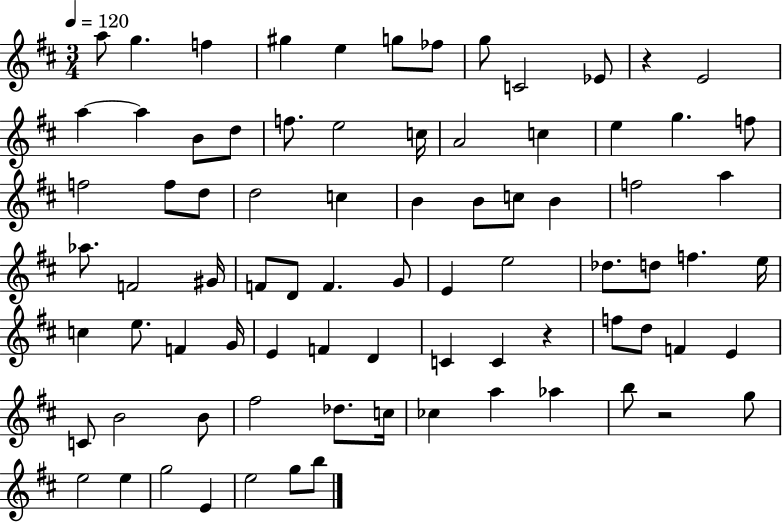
X:1
T:
M:3/4
L:1/8
Q:1/4=120
K:D
a g3 =f2 | ^g2 e2 =g _f | g =C4 _E | z2 E4 |
a2- a2 B d | =f3/2 e4 =c/2 | A4 =c2 | e2 g3 =f |
=f4 =f d | d4 =c2 | B2 B =c B2 | =f4 a2 |
_a3/2 =F4 ^G/2 | =F D =F3 G | E2 e4 | _d3/2 =d =f3 e/2 |
=c2 e3/2 =F2 G/2 | E2 =F2 D2 | =C2 =C2 z2 | =f d =F2 E2 |
=C B4 B | f4 _d3/2 =c/2 | _c2 a2 _a2 | b z4 g |
e4 e2 | g4 E2 | e4 g b |]